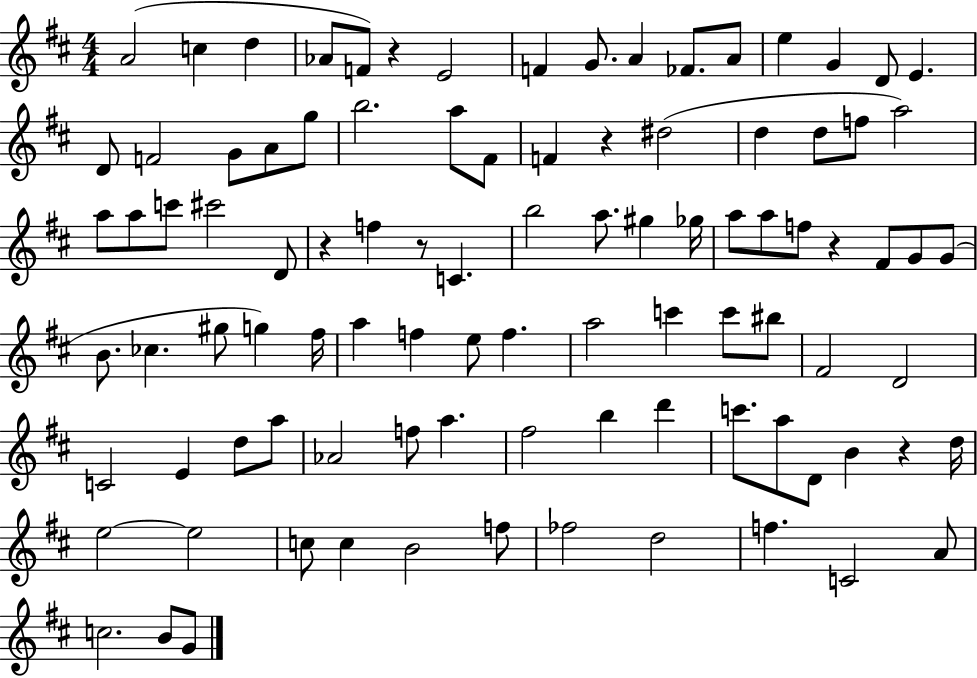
{
  \clef treble
  \numericTimeSignature
  \time 4/4
  \key d \major
  a'2( c''4 d''4 | aes'8 f'8) r4 e'2 | f'4 g'8. a'4 fes'8. a'8 | e''4 g'4 d'8 e'4. | \break d'8 f'2 g'8 a'8 g''8 | b''2. a''8 fis'8 | f'4 r4 dis''2( | d''4 d''8 f''8 a''2) | \break a''8 a''8 c'''8 cis'''2 d'8 | r4 f''4 r8 c'4. | b''2 a''8. gis''4 ges''16 | a''8 a''8 f''8 r4 fis'8 g'8 g'8( | \break b'8. ces''4. gis''8 g''4) fis''16 | a''4 f''4 e''8 f''4. | a''2 c'''4 c'''8 bis''8 | fis'2 d'2 | \break c'2 e'4 d''8 a''8 | aes'2 f''8 a''4. | fis''2 b''4 d'''4 | c'''8. a''8 d'8 b'4 r4 d''16 | \break e''2~ e''2 | c''8 c''4 b'2 f''8 | fes''2 d''2 | f''4. c'2 a'8 | \break c''2. b'8 g'8 | \bar "|."
}